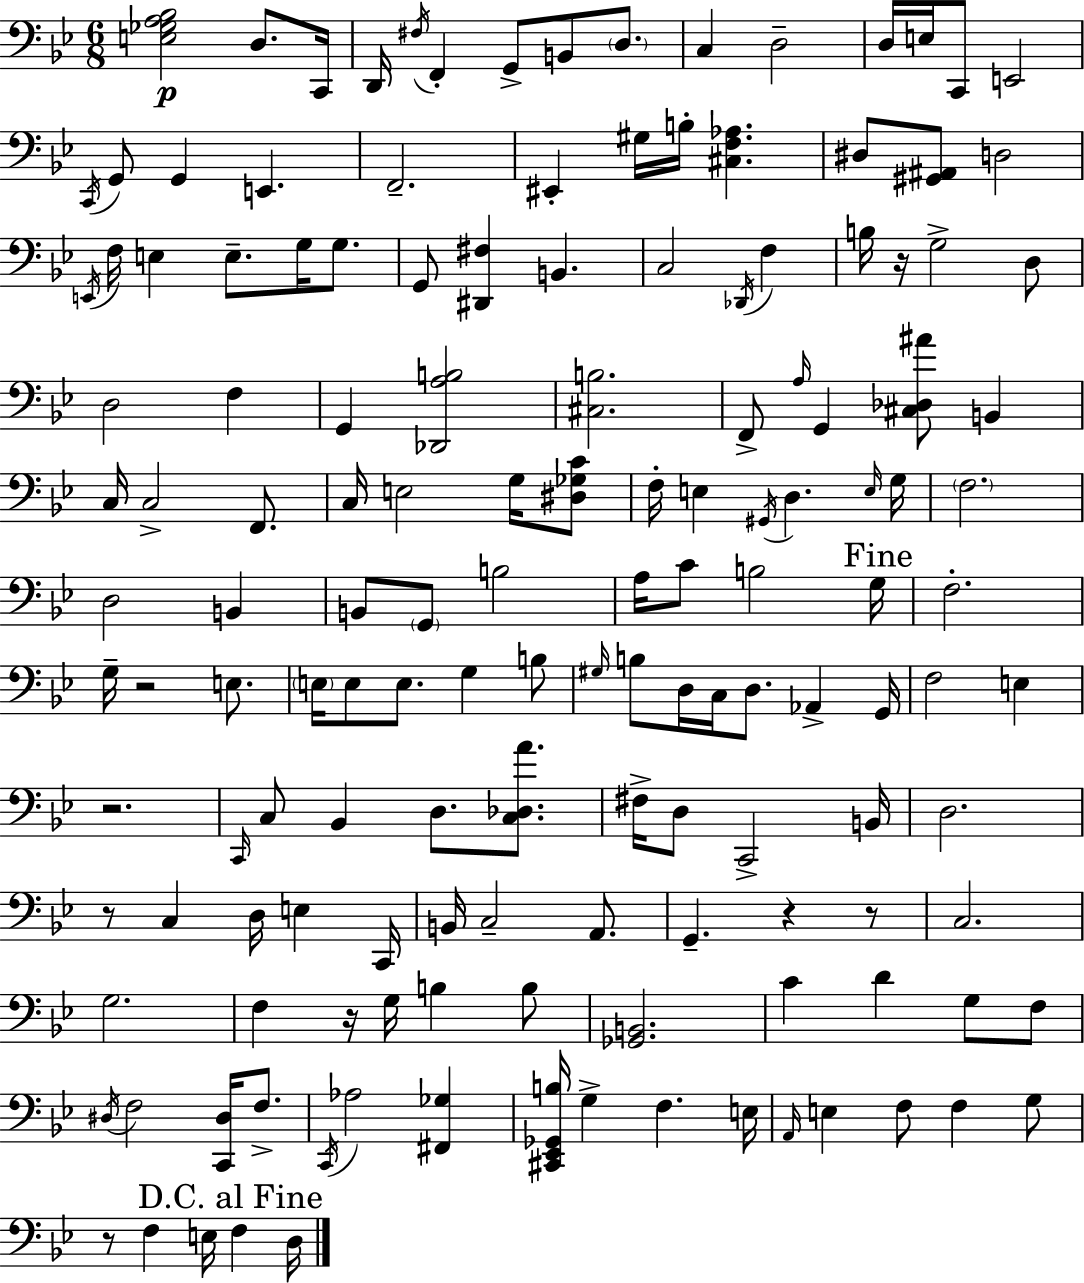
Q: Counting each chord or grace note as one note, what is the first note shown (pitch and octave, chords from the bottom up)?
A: [E3,Gb3,A3,Bb3]